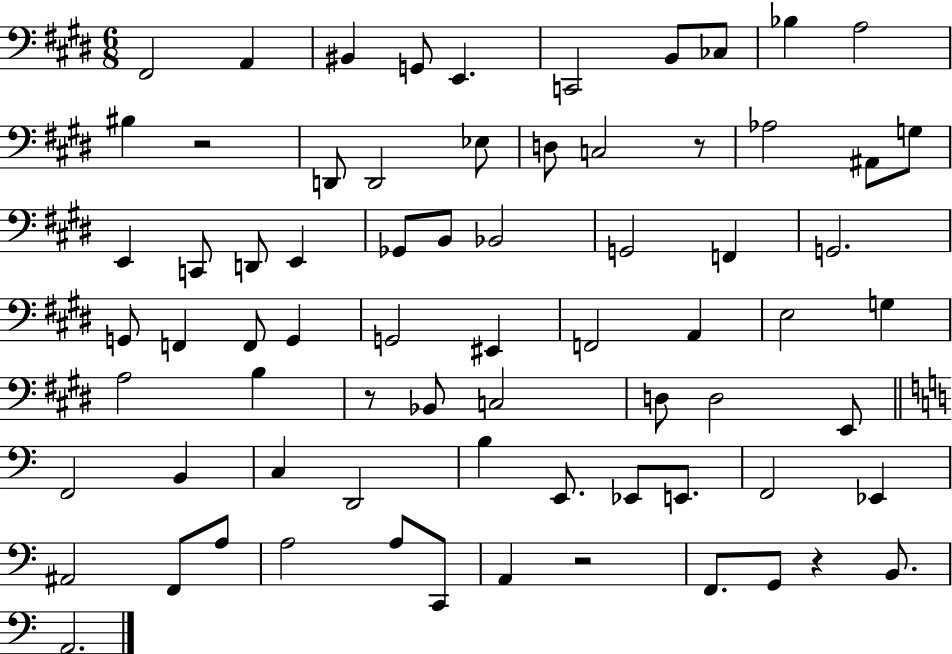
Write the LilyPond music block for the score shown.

{
  \clef bass
  \numericTimeSignature
  \time 6/8
  \key e \major
  fis,2 a,4 | bis,4 g,8 e,4. | c,2 b,8 ces8 | bes4 a2 | \break bis4 r2 | d,8 d,2 ees8 | d8 c2 r8 | aes2 ais,8 g8 | \break e,4 c,8 d,8 e,4 | ges,8 b,8 bes,2 | g,2 f,4 | g,2. | \break g,8 f,4 f,8 g,4 | g,2 eis,4 | f,2 a,4 | e2 g4 | \break a2 b4 | r8 bes,8 c2 | d8 d2 e,8 | \bar "||" \break \key c \major f,2 b,4 | c4 d,2 | b4 e,8. ees,8 e,8. | f,2 ees,4 | \break ais,2 f,8 a8 | a2 a8 c,8 | a,4 r2 | f,8. g,8 r4 b,8. | \break a,2. | \bar "|."
}